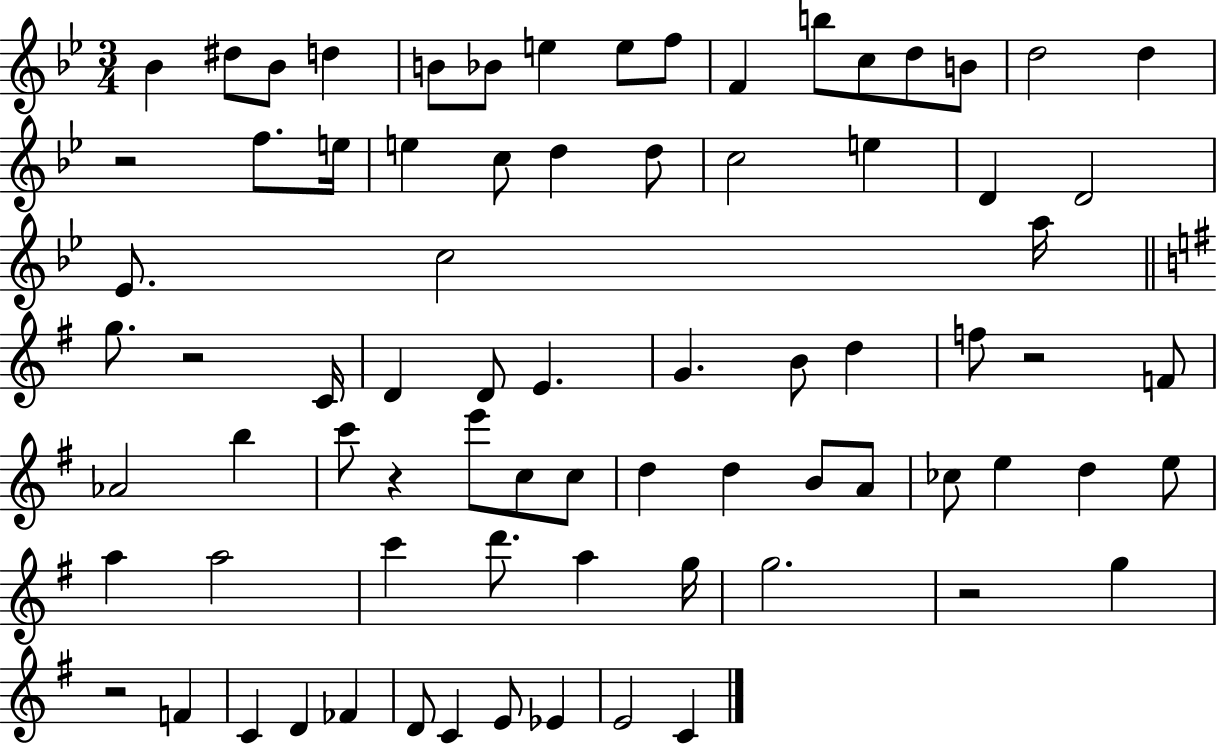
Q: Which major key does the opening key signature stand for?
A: Bb major